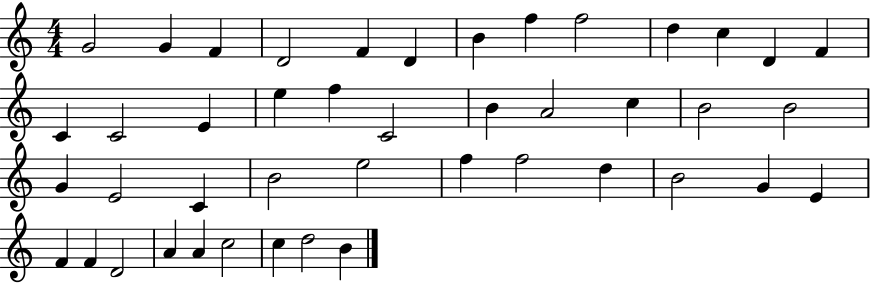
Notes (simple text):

G4/h G4/q F4/q D4/h F4/q D4/q B4/q F5/q F5/h D5/q C5/q D4/q F4/q C4/q C4/h E4/q E5/q F5/q C4/h B4/q A4/h C5/q B4/h B4/h G4/q E4/h C4/q B4/h E5/h F5/q F5/h D5/q B4/h G4/q E4/q F4/q F4/q D4/h A4/q A4/q C5/h C5/q D5/h B4/q